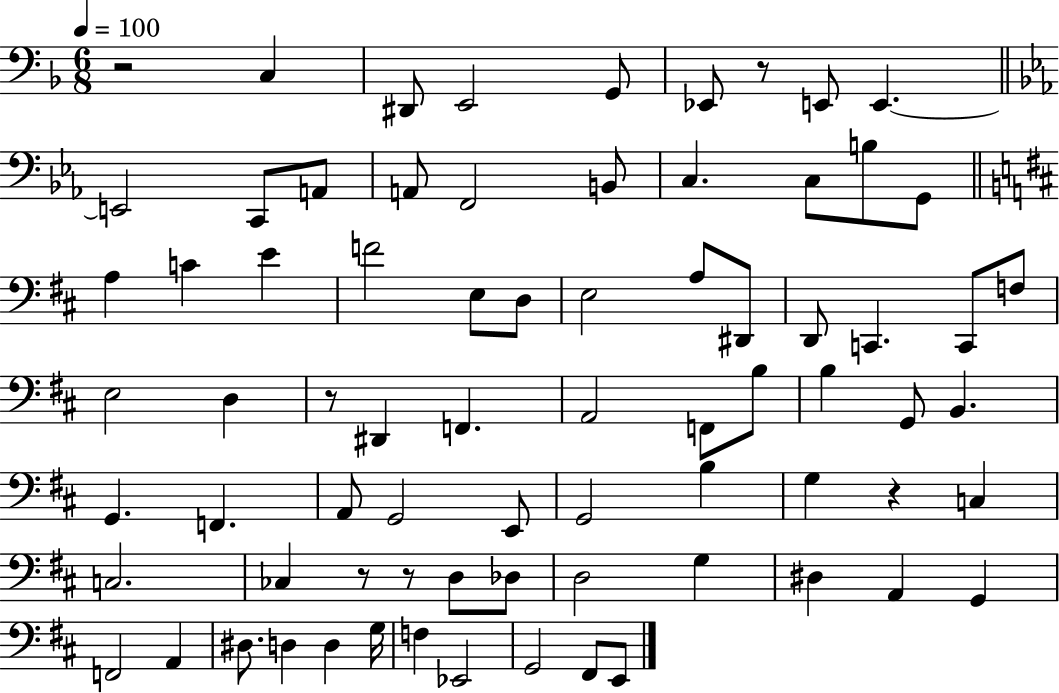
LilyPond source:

{
  \clef bass
  \numericTimeSignature
  \time 6/8
  \key f \major
  \tempo 4 = 100
  r2 c4 | dis,8 e,2 g,8 | ees,8 r8 e,8 e,4.~ | \bar "||" \break \key ees \major e,2 c,8 a,8 | a,8 f,2 b,8 | c4. c8 b8 g,8 | \bar "||" \break \key b \minor a4 c'4 e'4 | f'2 e8 d8 | e2 a8 dis,8 | d,8 c,4. c,8 f8 | \break e2 d4 | r8 dis,4 f,4. | a,2 f,8 b8 | b4 g,8 b,4. | \break g,4. f,4. | a,8 g,2 e,8 | g,2 b4 | g4 r4 c4 | \break c2. | ces4 r8 r8 d8 des8 | d2 g4 | dis4 a,4 g,4 | \break f,2 a,4 | dis8. d4 d4 g16 | f4 ees,2 | g,2 fis,8 e,8 | \break \bar "|."
}